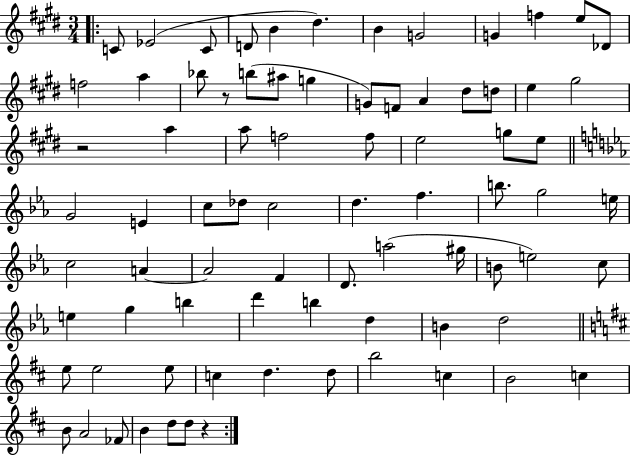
{
  \clef treble
  \numericTimeSignature
  \time 3/4
  \key e \major
  \repeat volta 2 { \bar ".|:" c'8 ees'2( c'8 | d'8 b'4 dis''4.) | b'4 g'2 | g'4 f''4 e''8 des'8 | \break f''2 a''4 | bes''8 r8 b''8( ais''8 g''4 | g'8) f'8 a'4 dis''8 d''8 | e''4 gis''2 | \break r2 a''4 | a''8 f''2 f''8 | e''2 g''8 e''8 | \bar "||" \break \key c \minor g'2 e'4 | c''8 des''8 c''2 | d''4. f''4. | b''8. g''2 e''16 | \break c''2 a'4~ | a'2 f'4 | d'8. a''2( gis''16 | b'8 e''2) c''8 | \break e''4 g''4 b''4 | d'''4 b''4 d''4 | b'4 d''2 | \bar "||" \break \key d \major e''8 e''2 e''8 | c''4 d''4. d''8 | b''2 c''4 | b'2 c''4 | \break b'8 a'2 fes'8 | b'4 d''8 d''8 r4 | }
}